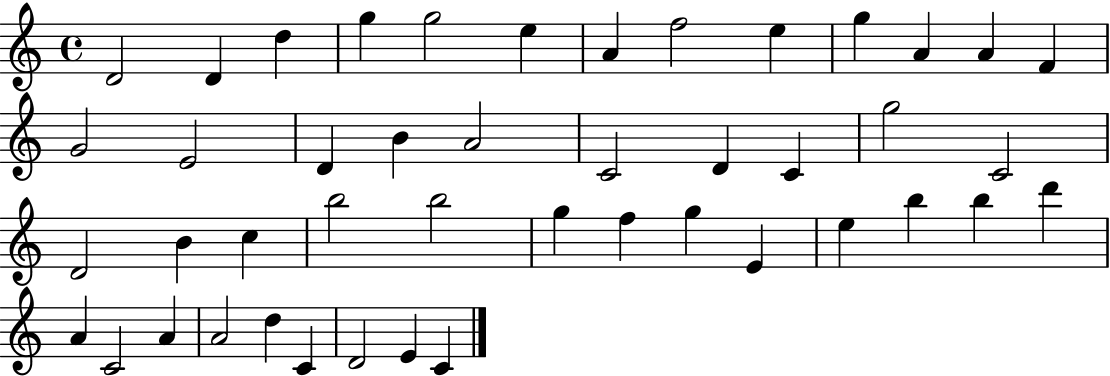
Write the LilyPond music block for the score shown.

{
  \clef treble
  \time 4/4
  \defaultTimeSignature
  \key c \major
  d'2 d'4 d''4 | g''4 g''2 e''4 | a'4 f''2 e''4 | g''4 a'4 a'4 f'4 | \break g'2 e'2 | d'4 b'4 a'2 | c'2 d'4 c'4 | g''2 c'2 | \break d'2 b'4 c''4 | b''2 b''2 | g''4 f''4 g''4 e'4 | e''4 b''4 b''4 d'''4 | \break a'4 c'2 a'4 | a'2 d''4 c'4 | d'2 e'4 c'4 | \bar "|."
}